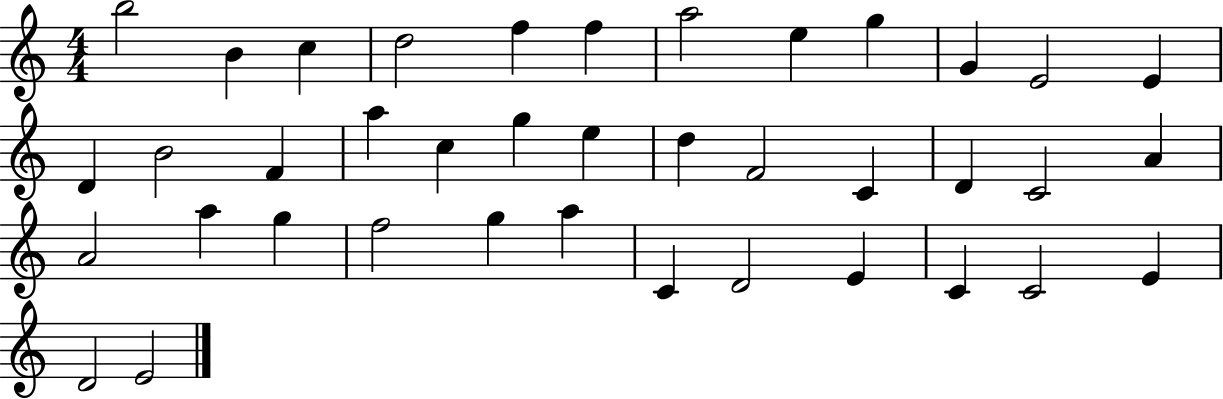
X:1
T:
M:4/4
L:1/8
K:C
b4 B2 c2 | d4 f2 f2 | a4 e2 g2 | G2 E4 E2 |
D2 B4 F2 | a2 c2 g2 e2 | d2 F4 C2 | D2 C4 A2 |
A4 a2 g2 | f4 g2 a2 | C2 D4 E2 | C2 C4 E2 |
D4 E4 |]